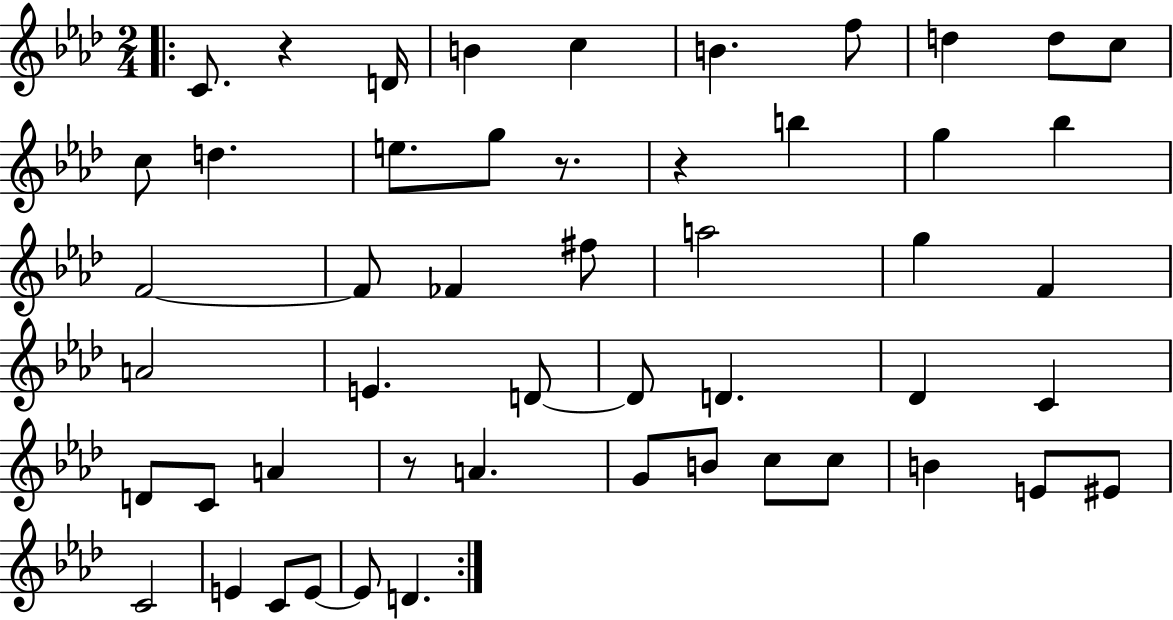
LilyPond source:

{
  \clef treble
  \numericTimeSignature
  \time 2/4
  \key aes \major
  \repeat volta 2 { \bar ".|:" c'8. r4 d'16 | b'4 c''4 | b'4. f''8 | d''4 d''8 c''8 | \break c''8 d''4. | e''8. g''8 r8. | r4 b''4 | g''4 bes''4 | \break f'2~ | f'8 fes'4 fis''8 | a''2 | g''4 f'4 | \break a'2 | e'4. d'8~ | d'8 d'4. | des'4 c'4 | \break d'8 c'8 a'4 | r8 a'4. | g'8 b'8 c''8 c''8 | b'4 e'8 eis'8 | \break c'2 | e'4 c'8 e'8~ | e'8 d'4. | }
}